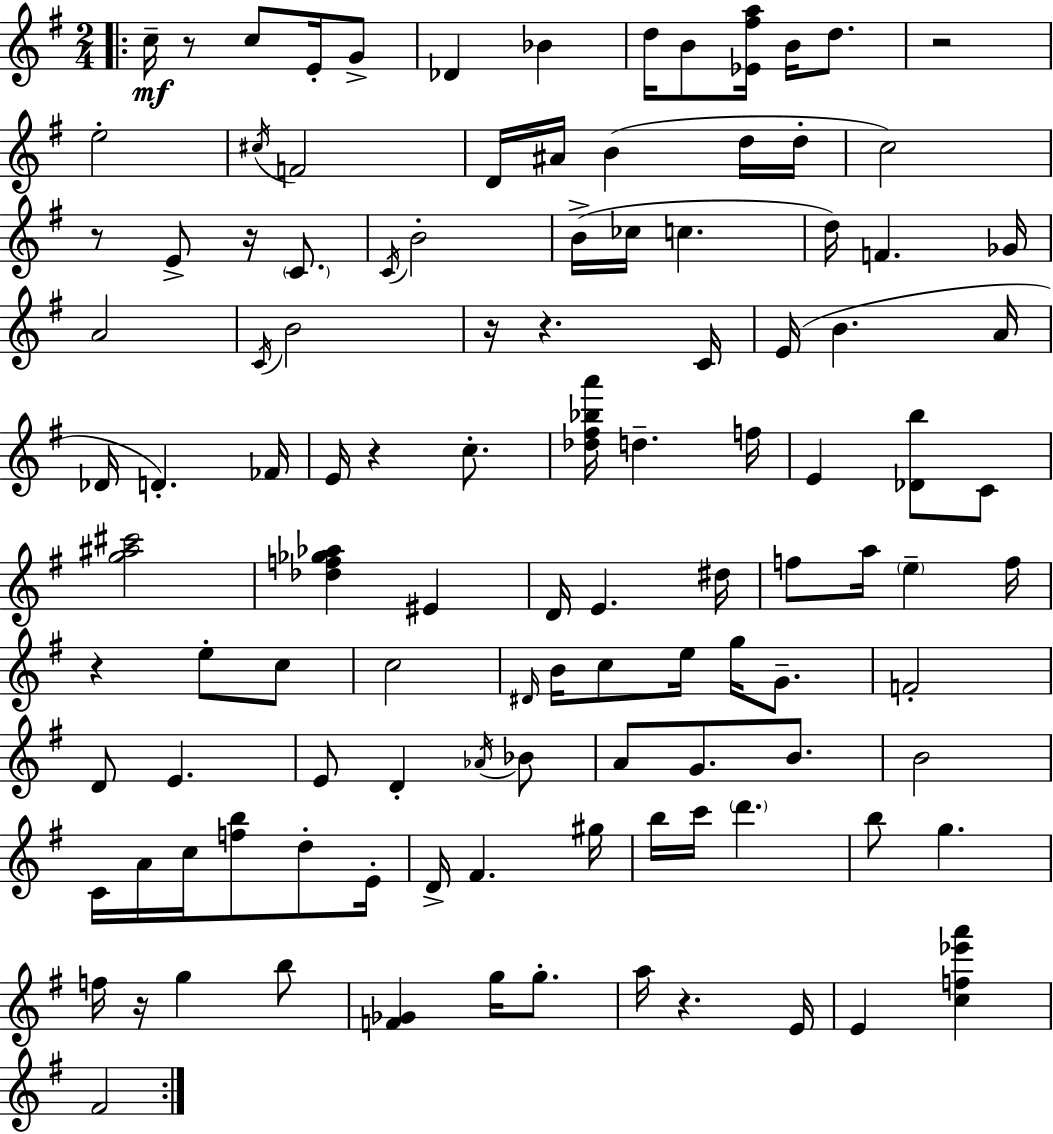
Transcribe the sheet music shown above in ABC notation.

X:1
T:
M:2/4
L:1/8
K:Em
|: !mf!!tenuto!c/2 z c .E/2 !accent!G | _D2 _B2 | d/2 B [_Efa]/2 B/2 d3/2 | z4 |
.e4 | {/^c/2} =F4 | D/2 ^A/2 (B2 d/2 .d/2 | c4) |
z !accent!E z/2 C3/2 | {/C/2} .B4 | (!accent!B/2 _c/2 =c3 | d/2) =F3 _G/2 |
A4 | {/C/2} B4 | z/2 z3 C/2 | (E/2 B3 A/2 |
_D/2 .=D3) _F/2 | E/2 z2 .c3/2 | [_df_ba']/2 !tenuto!=d3 =f/2 | E2 [_Db] C |
[g^a^c']4 | [_d=f_g_a]2 ^E2 | D/2 E3 ^d/2 | =f a/2 !tenuto!e2 =f/2 |
z2 .e c | c4 | {^D/2} B/2 c e/2 g/2 !tenuto!G3/2 | .=F4 |
D E3 | E .D2 {/_A/2} _B | A G3/2 B3/2 | B4 |
C/2 A/2 c/2 [=fb] .d .E/2 | !accent!D/2 F3 ^g/2 | b/2 c'/2 d'3 | b g3 |
=f/2 z/2 g2 b | [=F_G]2 =g/2 .=g3/2 | a/2 z3 E/2 | E2 [c=f_e'a']2 |
F4 :|